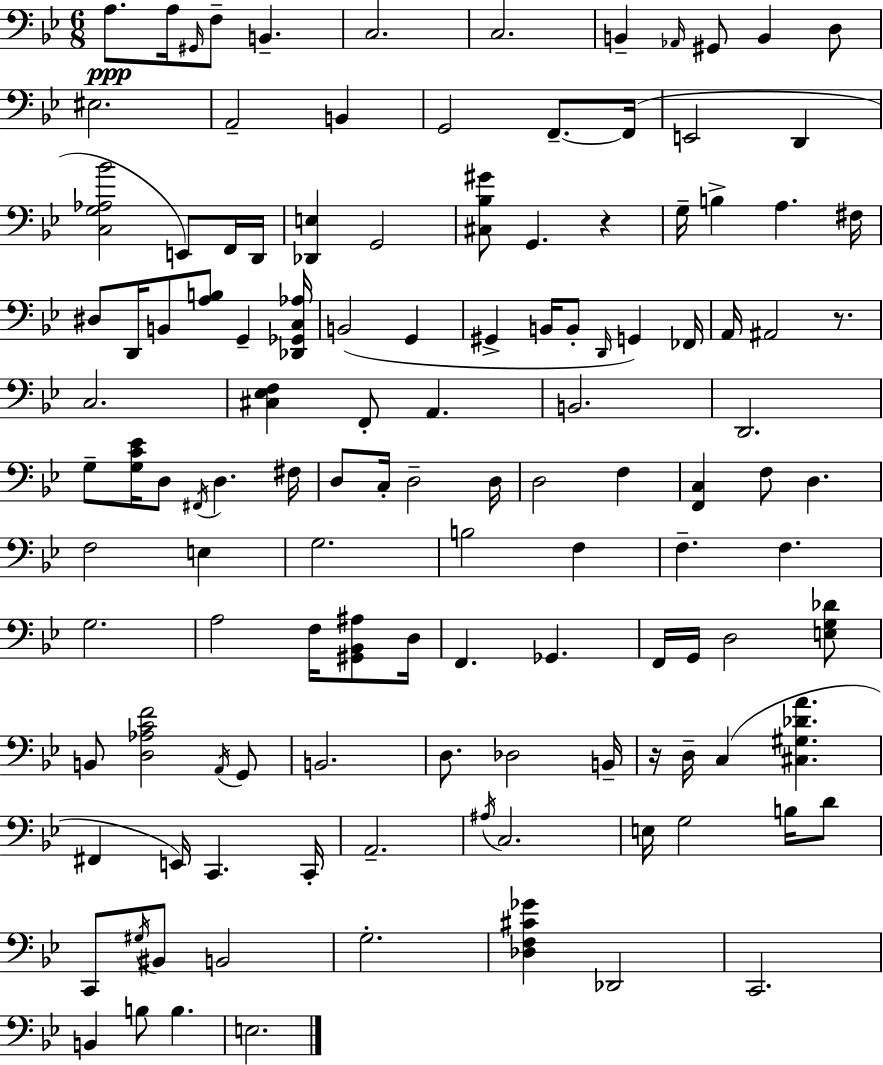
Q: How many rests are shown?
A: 3